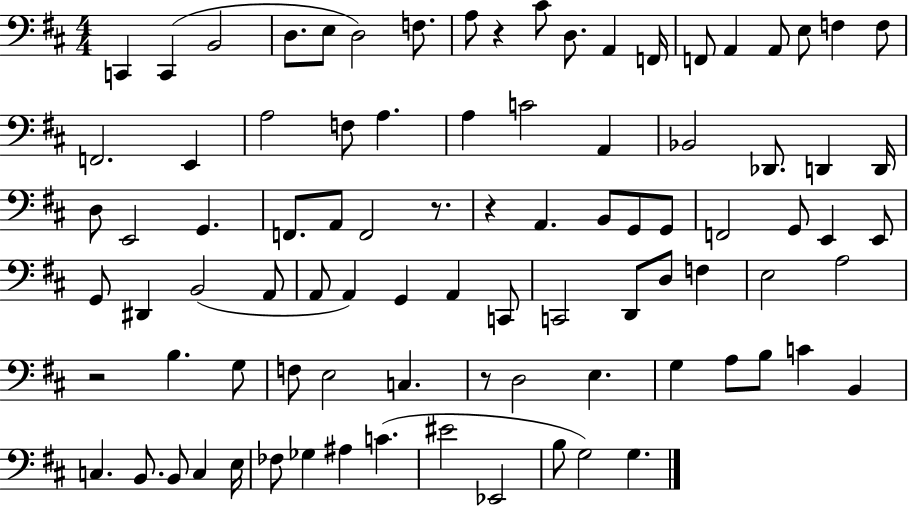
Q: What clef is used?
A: bass